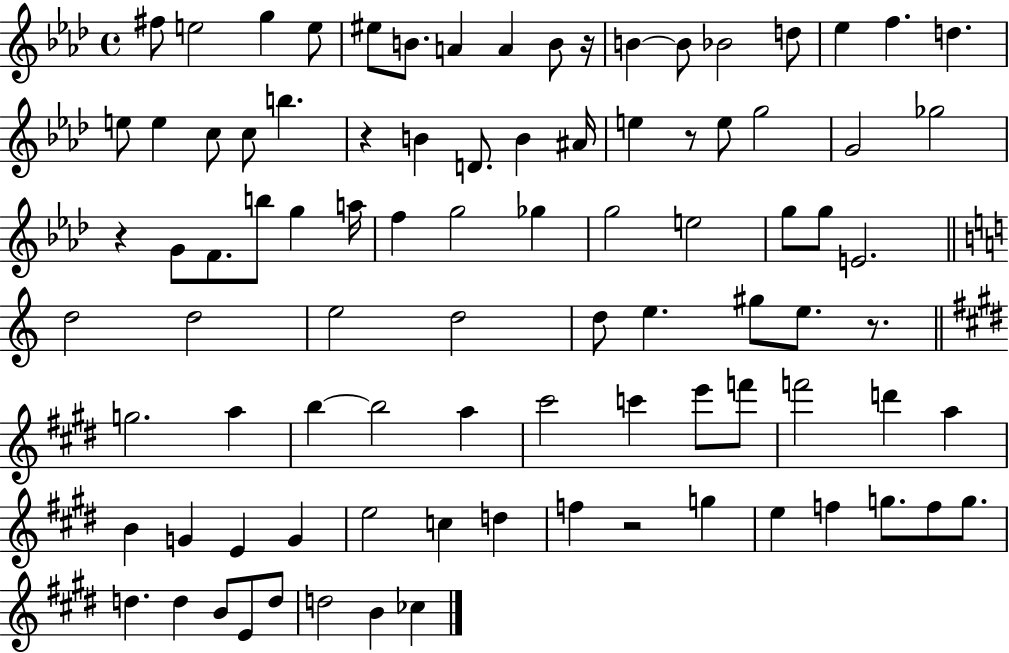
{
  \clef treble
  \time 4/4
  \defaultTimeSignature
  \key aes \major
  fis''8 e''2 g''4 e''8 | eis''8 b'8. a'4 a'4 b'8 r16 | b'4~ b'8 bes'2 d''8 | ees''4 f''4. d''4. | \break e''8 e''4 c''8 c''8 b''4. | r4 b'4 d'8. b'4 ais'16 | e''4 r8 e''8 g''2 | g'2 ges''2 | \break r4 g'8 f'8. b''8 g''4 a''16 | f''4 g''2 ges''4 | g''2 e''2 | g''8 g''8 e'2. | \break \bar "||" \break \key c \major d''2 d''2 | e''2 d''2 | d''8 e''4. gis''8 e''8. r8. | \bar "||" \break \key e \major g''2. a''4 | b''4~ b''2 a''4 | cis'''2 c'''4 e'''8 f'''8 | f'''2 d'''4 a''4 | \break b'4 g'4 e'4 g'4 | e''2 c''4 d''4 | f''4 r2 g''4 | e''4 f''4 g''8. f''8 g''8. | \break d''4. d''4 b'8 e'8 d''8 | d''2 b'4 ces''4 | \bar "|."
}